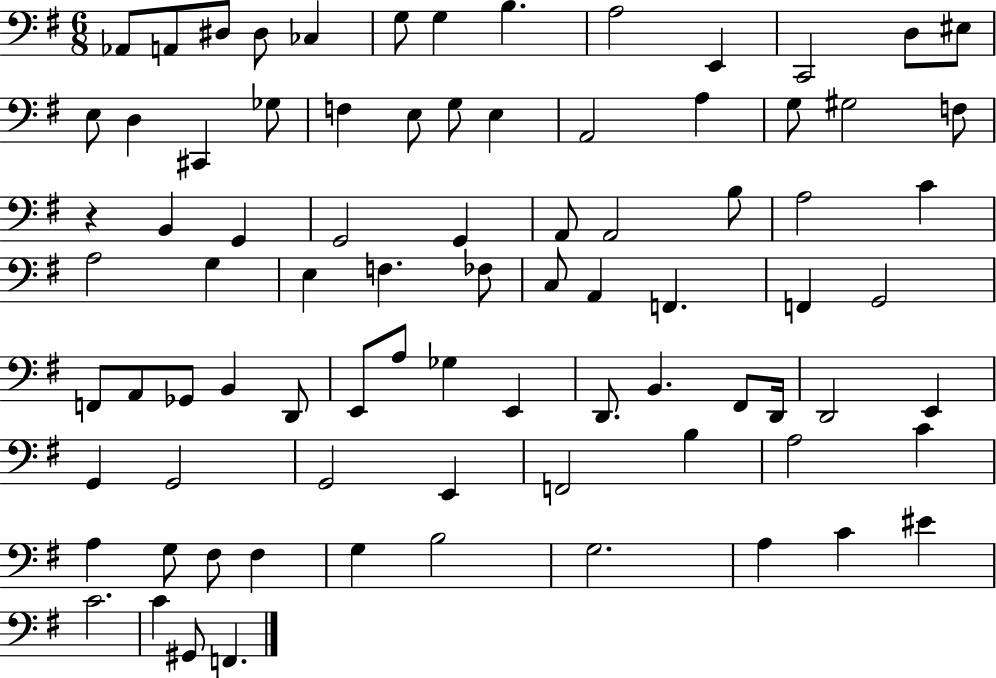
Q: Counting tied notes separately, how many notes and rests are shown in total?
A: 83